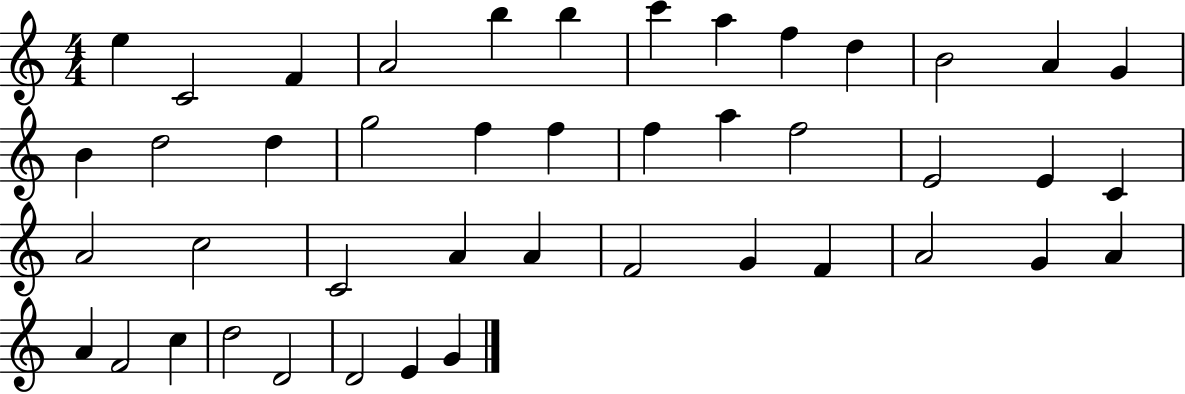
{
  \clef treble
  \numericTimeSignature
  \time 4/4
  \key c \major
  e''4 c'2 f'4 | a'2 b''4 b''4 | c'''4 a''4 f''4 d''4 | b'2 a'4 g'4 | \break b'4 d''2 d''4 | g''2 f''4 f''4 | f''4 a''4 f''2 | e'2 e'4 c'4 | \break a'2 c''2 | c'2 a'4 a'4 | f'2 g'4 f'4 | a'2 g'4 a'4 | \break a'4 f'2 c''4 | d''2 d'2 | d'2 e'4 g'4 | \bar "|."
}